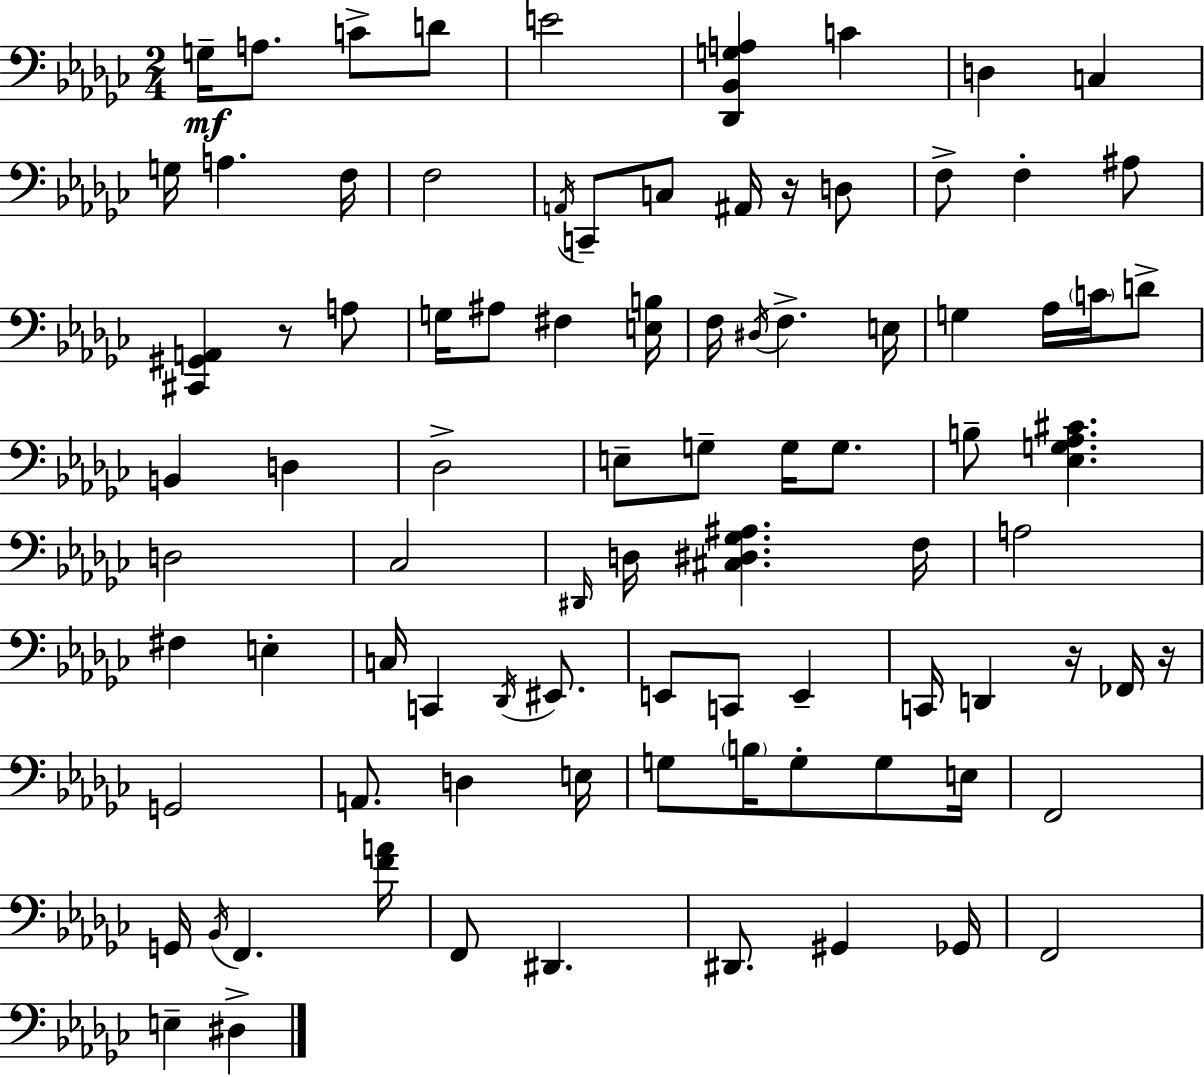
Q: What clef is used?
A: bass